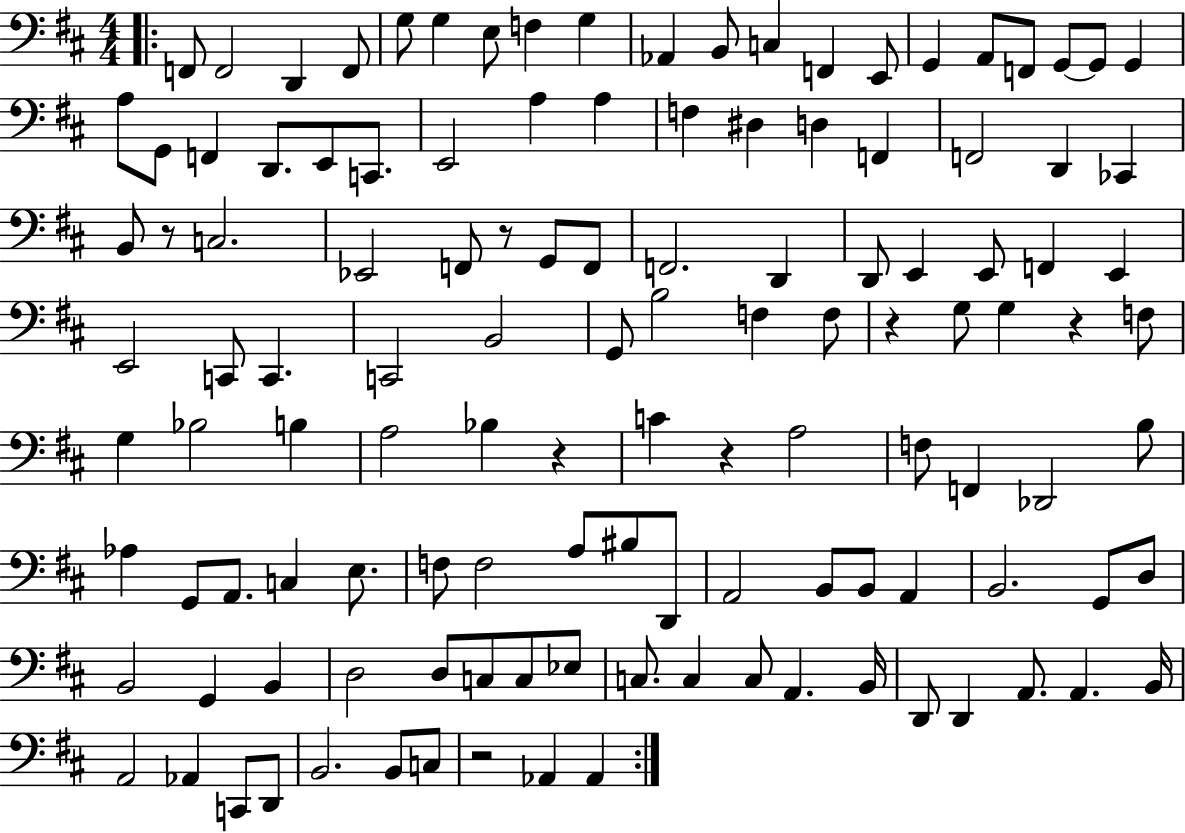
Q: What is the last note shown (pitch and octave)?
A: Ab2